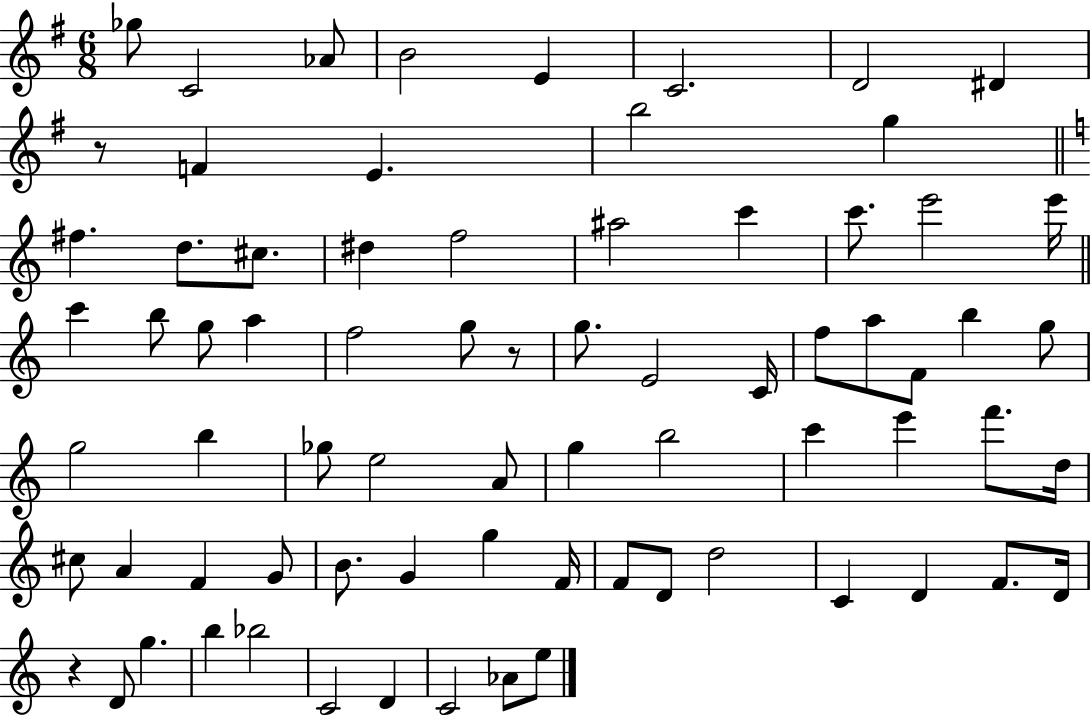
{
  \clef treble
  \numericTimeSignature
  \time 6/8
  \key g \major
  ges''8 c'2 aes'8 | b'2 e'4 | c'2. | d'2 dis'4 | \break r8 f'4 e'4. | b''2 g''4 | \bar "||" \break \key c \major fis''4. d''8. cis''8. | dis''4 f''2 | ais''2 c'''4 | c'''8. e'''2 e'''16 | \break \bar "||" \break \key c \major c'''4 b''8 g''8 a''4 | f''2 g''8 r8 | g''8. e'2 c'16 | f''8 a''8 f'8 b''4 g''8 | \break g''2 b''4 | ges''8 e''2 a'8 | g''4 b''2 | c'''4 e'''4 f'''8. d''16 | \break cis''8 a'4 f'4 g'8 | b'8. g'4 g''4 f'16 | f'8 d'8 d''2 | c'4 d'4 f'8. d'16 | \break r4 d'8 g''4. | b''4 bes''2 | c'2 d'4 | c'2 aes'8 e''8 | \break \bar "|."
}